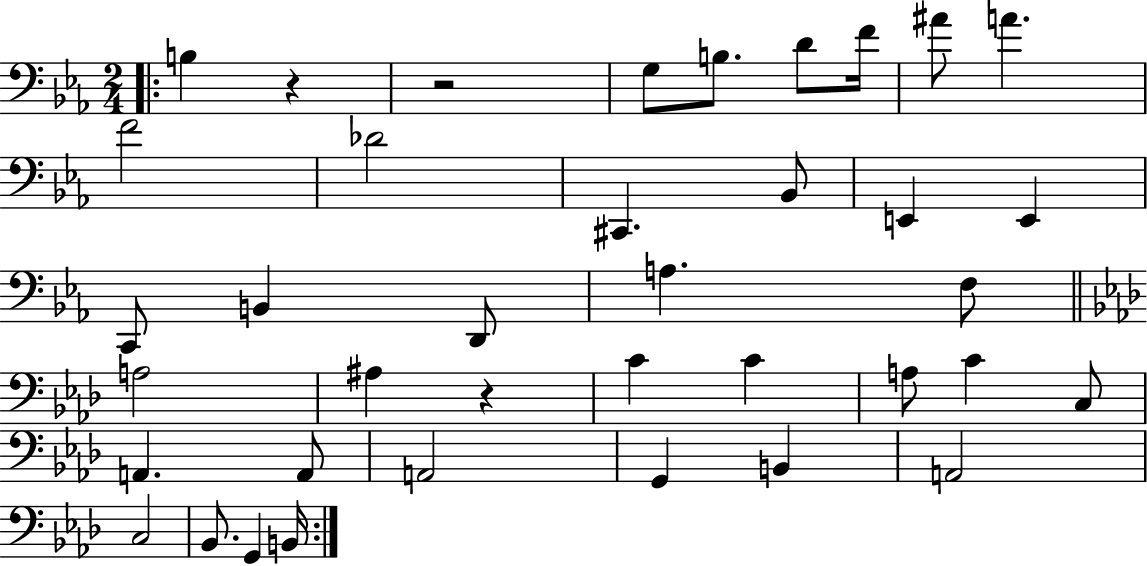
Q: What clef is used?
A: bass